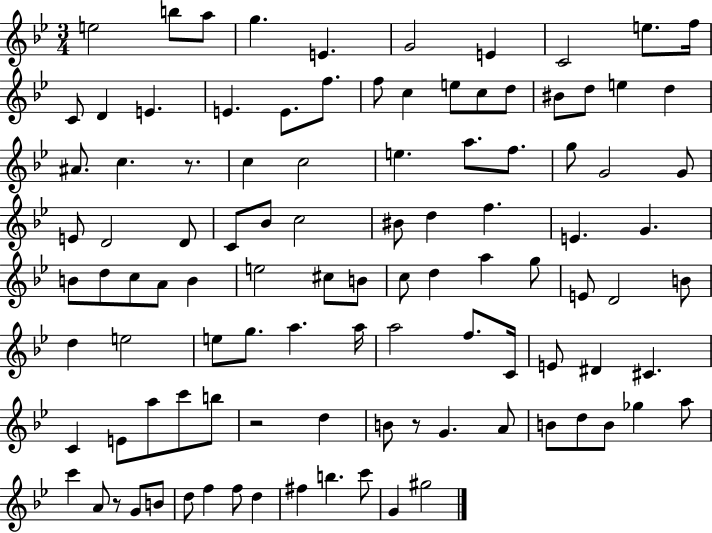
E5/h B5/e A5/e G5/q. E4/q. G4/h E4/q C4/h E5/e. F5/s C4/e D4/q E4/q. E4/q. E4/e. F5/e. F5/e C5/q E5/e C5/e D5/e B#4/e D5/e E5/q D5/q A#4/e. C5/q. R/e. C5/q C5/h E5/q. A5/e. F5/e. G5/e G4/h G4/e E4/e D4/h D4/e C4/e Bb4/e C5/h B#4/e D5/q F5/q. E4/q. G4/q. B4/e D5/e C5/e A4/e B4/q E5/h C#5/e B4/e C5/e D5/q A5/q G5/e E4/e D4/h B4/e D5/q E5/h E5/e G5/e. A5/q. A5/s A5/h F5/e. C4/s E4/e D#4/q C#4/q. C4/q E4/e A5/e C6/e B5/e R/h D5/q B4/e R/e G4/q. A4/e B4/e D5/e B4/e Gb5/q A5/e C6/q A4/e R/e G4/e B4/e D5/e F5/q F5/e D5/q F#5/q B5/q. C6/e G4/q G#5/h